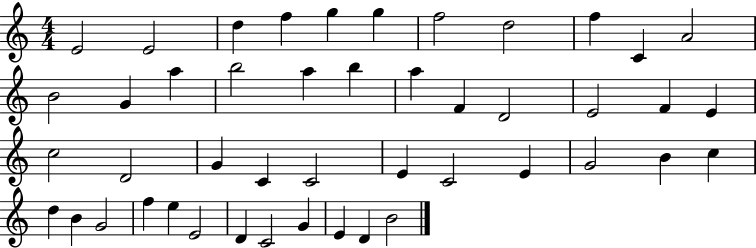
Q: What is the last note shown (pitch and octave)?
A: B4